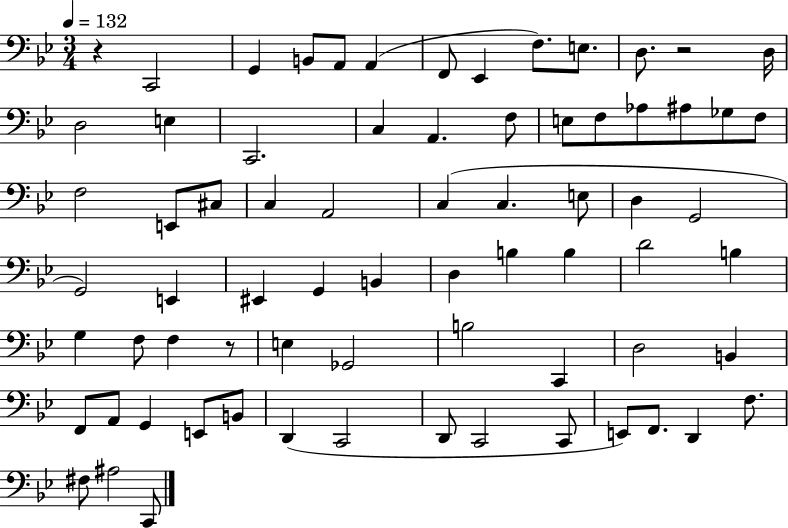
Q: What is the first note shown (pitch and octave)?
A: C2